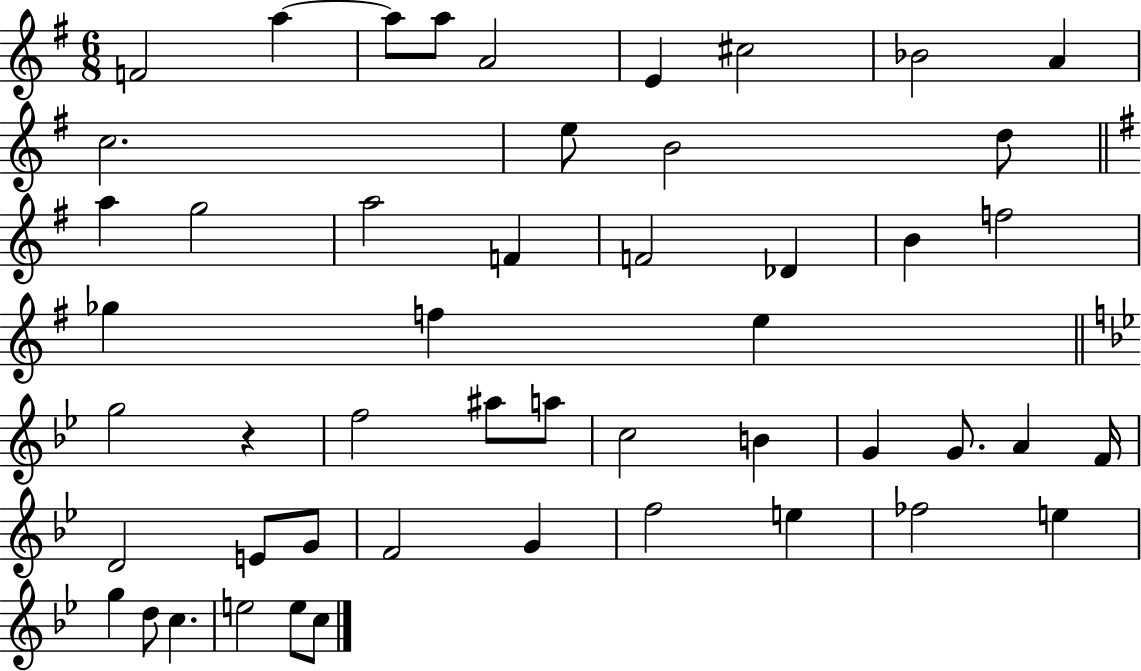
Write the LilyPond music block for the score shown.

{
  \clef treble
  \numericTimeSignature
  \time 6/8
  \key g \major
  f'2 a''4~ | a''8 a''8 a'2 | e'4 cis''2 | bes'2 a'4 | \break c''2. | e''8 b'2 d''8 | \bar "||" \break \key g \major a''4 g''2 | a''2 f'4 | f'2 des'4 | b'4 f''2 | \break ges''4 f''4 e''4 | \bar "||" \break \key bes \major g''2 r4 | f''2 ais''8 a''8 | c''2 b'4 | g'4 g'8. a'4 f'16 | \break d'2 e'8 g'8 | f'2 g'4 | f''2 e''4 | fes''2 e''4 | \break g''4 d''8 c''4. | e''2 e''8 c''8 | \bar "|."
}